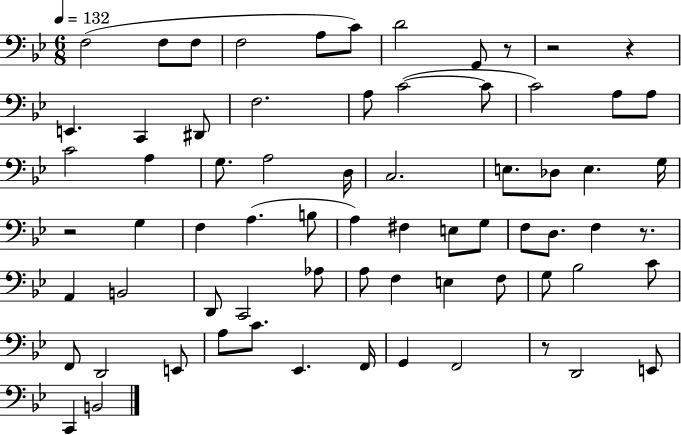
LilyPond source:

{
  \clef bass
  \numericTimeSignature
  \time 6/8
  \key bes \major
  \tempo 4 = 132
  f2( f8 f8 | f2 a8 c'8) | d'2 g,8 r8 | r2 r4 | \break e,4. c,4 dis,8 | f2. | a8 c'2~( c'8 | c'2) a8 a8 | \break c'2 a4 | g8. a2 d16 | c2. | e8. des8 e4. g16 | \break r2 g4 | f4 a4.( b8 | a4) fis4 e8 g8 | f8 d8. f4 r8. | \break a,4 b,2 | d,8 c,2 aes8 | a8 f4 e4 f8 | g8 bes2 c'8 | \break f,8 d,2 e,8 | a8 c'8. ees,4. f,16 | g,4 f,2 | r8 d,2 e,8 | \break c,4 b,2 | \bar "|."
}